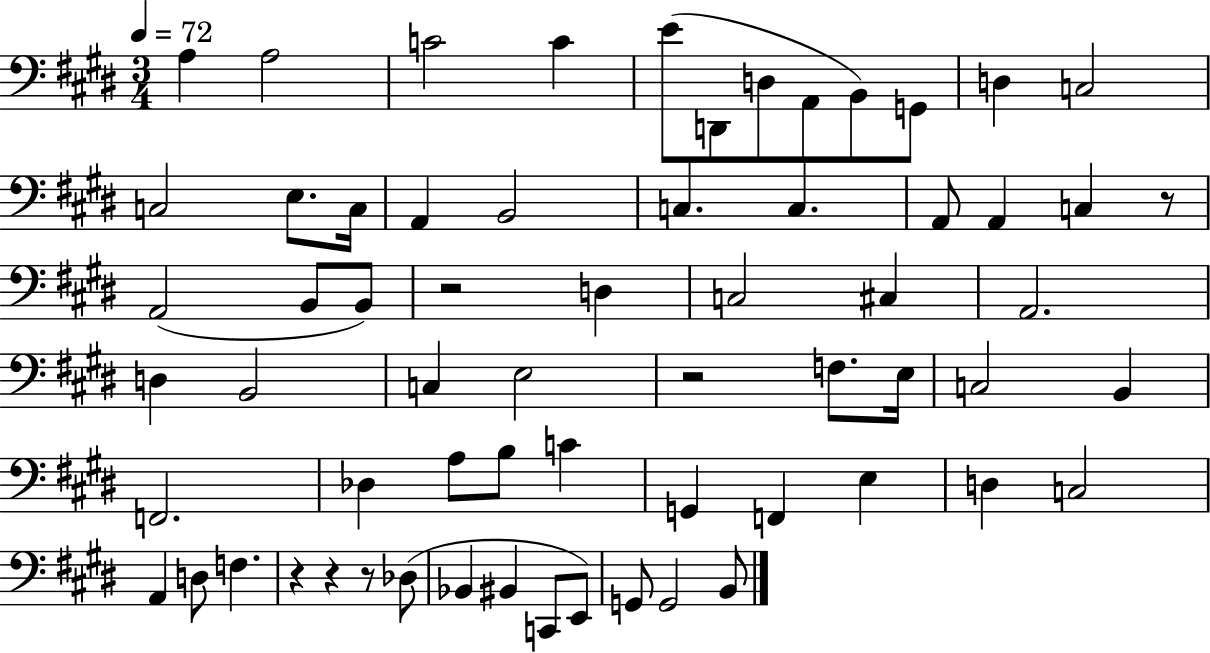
A3/q A3/h C4/h C4/q E4/e D2/e D3/e A2/e B2/e G2/e D3/q C3/h C3/h E3/e. C3/s A2/q B2/h C3/q. C3/q. A2/e A2/q C3/q R/e A2/h B2/e B2/e R/h D3/q C3/h C#3/q A2/h. D3/q B2/h C3/q E3/h R/h F3/e. E3/s C3/h B2/q F2/h. Db3/q A3/e B3/e C4/q G2/q F2/q E3/q D3/q C3/h A2/q D3/e F3/q. R/q R/q R/e Db3/e Bb2/q B#2/q C2/e E2/e G2/e G2/h B2/e